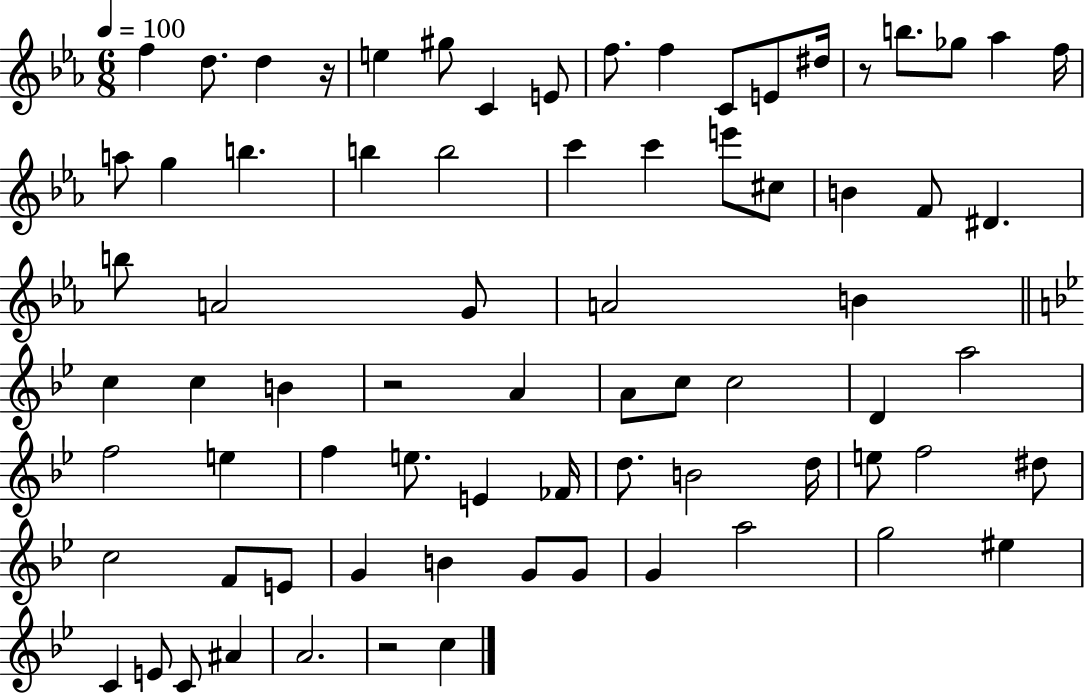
F5/q D5/e. D5/q R/s E5/q G#5/e C4/q E4/e F5/e. F5/q C4/e E4/e D#5/s R/e B5/e. Gb5/e Ab5/q F5/s A5/e G5/q B5/q. B5/q B5/h C6/q C6/q E6/e C#5/e B4/q F4/e D#4/q. B5/e A4/h G4/e A4/h B4/q C5/q C5/q B4/q R/h A4/q A4/e C5/e C5/h D4/q A5/h F5/h E5/q F5/q E5/e. E4/q Fb4/s D5/e. B4/h D5/s E5/e F5/h D#5/e C5/h F4/e E4/e G4/q B4/q G4/e G4/e G4/q A5/h G5/h E#5/q C4/q E4/e C4/e A#4/q A4/h. R/h C5/q